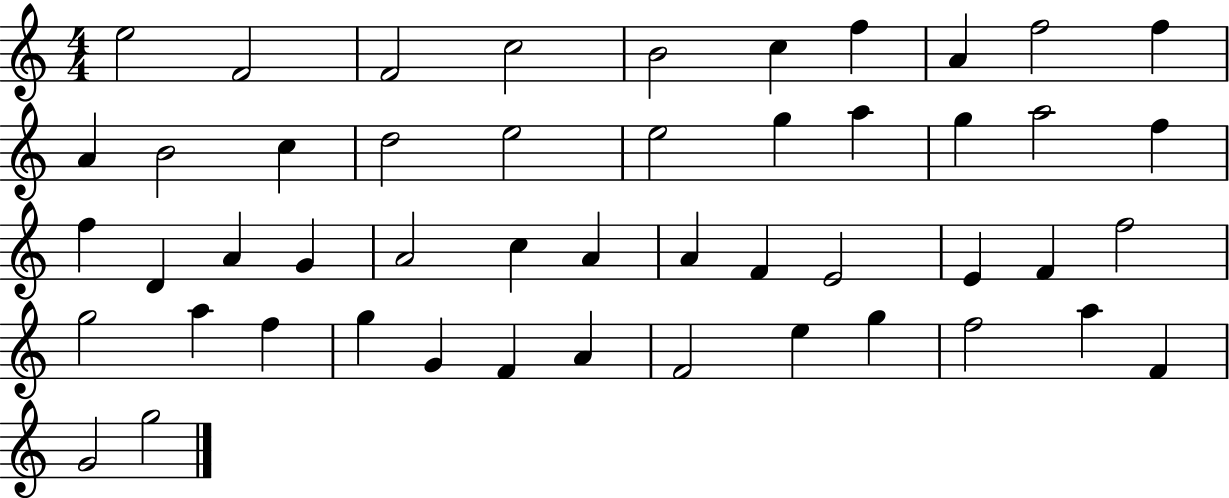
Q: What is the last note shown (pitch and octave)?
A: G5